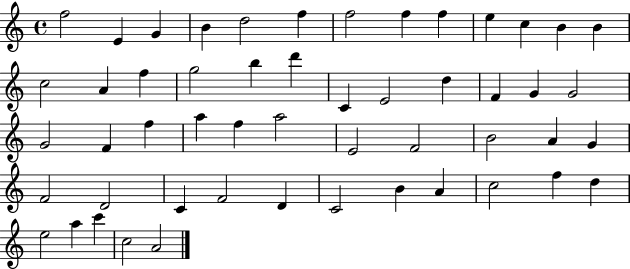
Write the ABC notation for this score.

X:1
T:
M:C
L:1/8
K:C
f4 E2 G2 | B2 d4 f2 | f4 f2 f2 | e2 c2 B2 B2 |
c4 A2 f2 | g4 b2 d'2 | C2 E4 d2 | F2 G2 G4 |
G4 F2 f2 | a2 f2 a4 | E4 F4 | B4 A2 G2 |
F4 D4 | C2 F4 D2 | C4 B2 A2 | c4 f2 d2 |
e4 a2 c'2 | c4 A4 |]